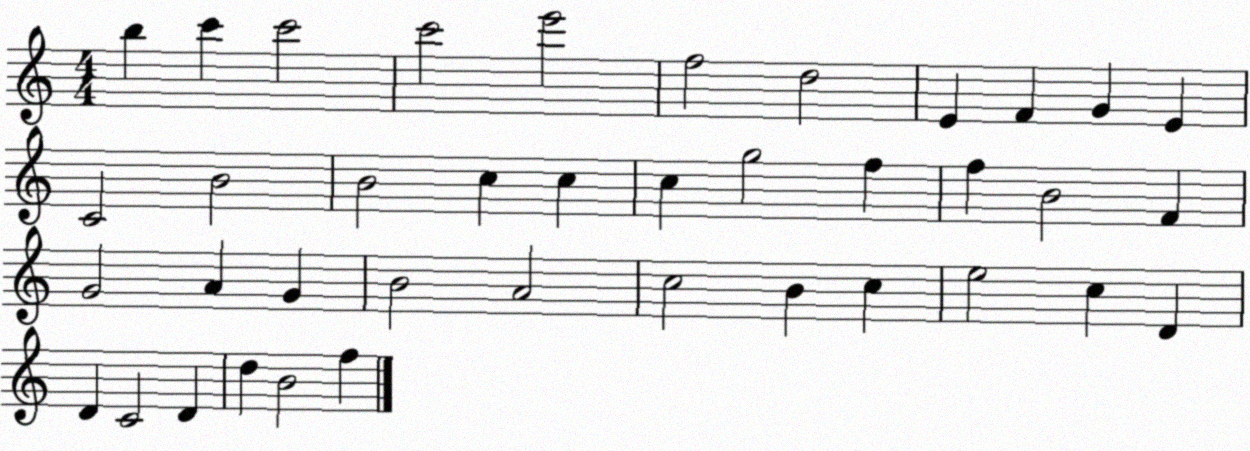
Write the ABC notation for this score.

X:1
T:
M:4/4
L:1/8
K:C
b2 c'2 c'4 | c'4 e'4 | f4 d4 | E2 F2 G2 E2 |
C4 B4 | B4 c2 c2 | c2 g4 f2 | f2 B4 F2 |
G4 A2 G2 | B4 A4 | c4 B2 c2 | e4 c2 D2 |
D2 C4 D2 | d2 B4 f2 |]